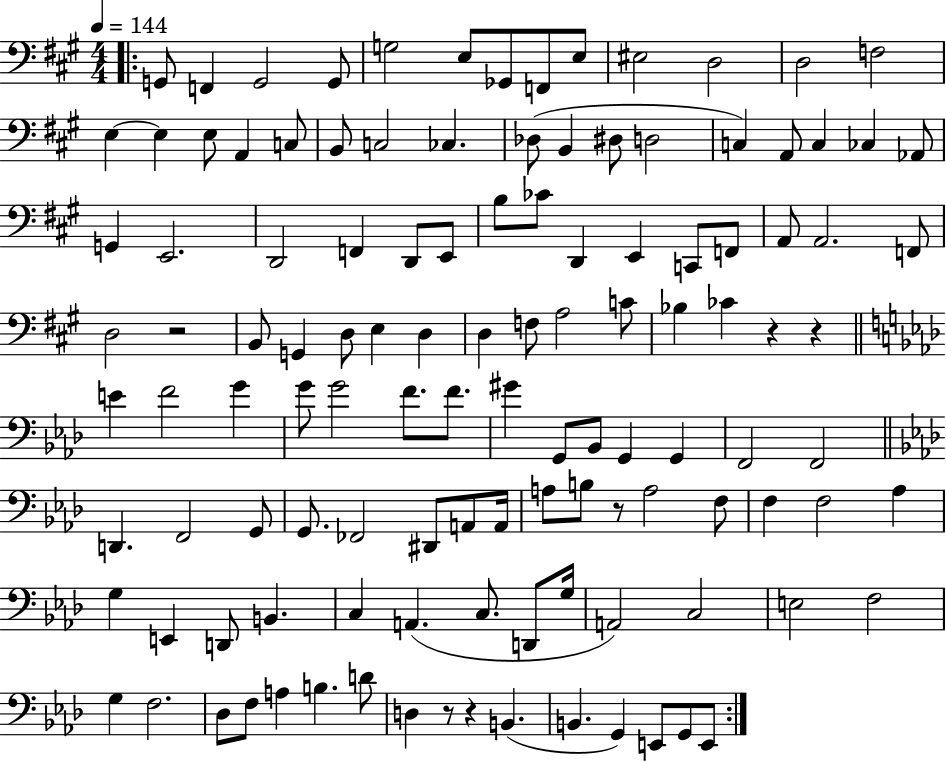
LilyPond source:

{
  \clef bass
  \numericTimeSignature
  \time 4/4
  \key a \major
  \tempo 4 = 144
  \repeat volta 2 { \bar ".|:" g,8 f,4 g,2 g,8 | g2 e8 ges,8 f,8 e8 | eis2 d2 | d2 f2 | \break e4~ e4 e8 a,4 c8 | b,8 c2 ces4. | des8( b,4 dis8 d2 | c4) a,8 c4 ces4 aes,8 | \break g,4 e,2. | d,2 f,4 d,8 e,8 | b8 ces'8 d,4 e,4 c,8 f,8 | a,8 a,2. f,8 | \break d2 r2 | b,8 g,4 d8 e4 d4 | d4 f8 a2 c'8 | bes4 ces'4 r4 r4 | \break \bar "||" \break \key aes \major e'4 f'2 g'4 | g'8 g'2 f'8. f'8. | gis'4 g,8 bes,8 g,4 g,4 | f,2 f,2 | \break \bar "||" \break \key aes \major d,4. f,2 g,8 | g,8. fes,2 dis,8 a,8 a,16 | a8 b8 r8 a2 f8 | f4 f2 aes4 | \break g4 e,4 d,8 b,4. | c4 a,4.( c8. d,8 g16 | a,2) c2 | e2 f2 | \break g4 f2. | des8 f8 a4 b4. d'8 | d4 r8 r4 b,4.( | b,4. g,4) e,8 g,8 e,8 | \break }
}